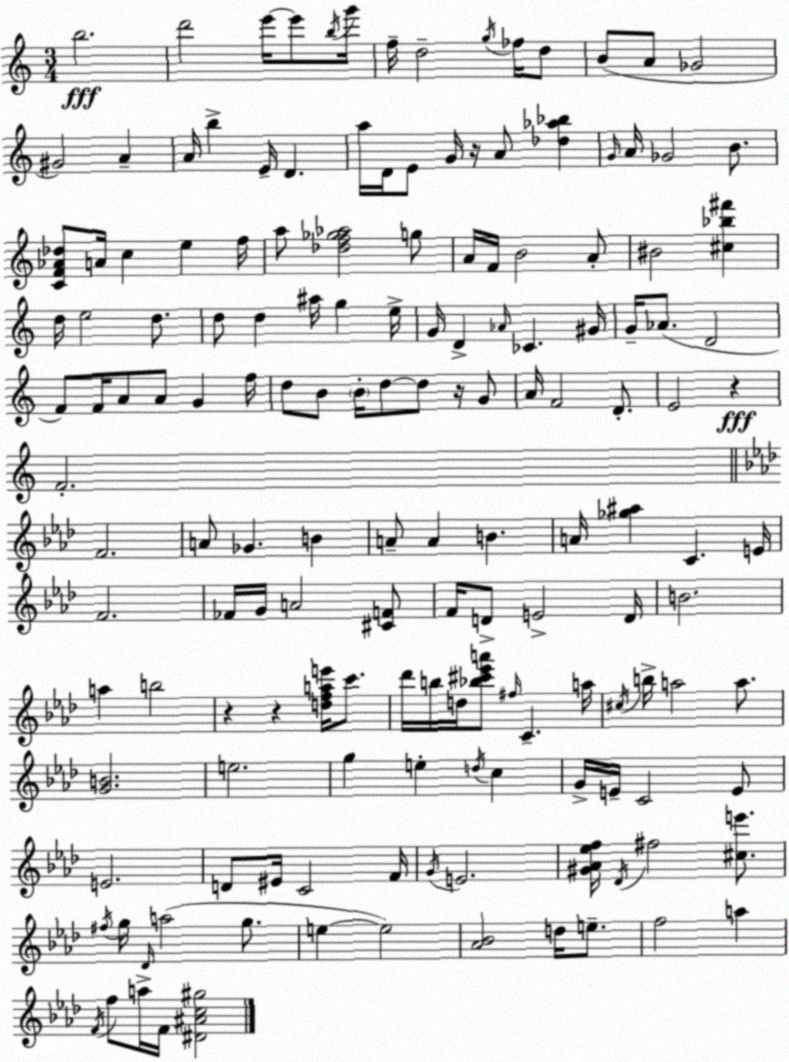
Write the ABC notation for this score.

X:1
T:
M:3/4
L:1/8
K:Am
!fff!b6 | d'4 e'/2- e' {/b/2} g'/2 | !tenuto!f/2 !tenuto!d4 {/g/2} _f/2 d | (B A _G4 |
^G4) !tenuto!A2 | A/2 !accent!b2 !tenuto!E/2 D3 | a/2 D/2 E G/2 z/2 A [_d_a_b]2 | {G/2} A/2 _G4 B3/2 |
[CF_A_d] =A/2 c2 e2 f/2 | a [_df_g_a]4 =g | A/2 F/2 B4 .A | ^B4 [^c_b^f']2 |
d/2 e4 d3/2 | d d2 ^a/2 g2 !accent!e/2 | G/2 !accent!D2 {_A/2} _C3 ^G/2 | !tenuto!G/2 (_A3/2 D4 |
F) F/2 A A G2 f/2 | d B .B/2 d- d z/2 G | A/2 F4 .D3/2 | E4 !fff!z2 |
.F6 ||
K:Ab
F6 | =A _G3 =B2 | !tenuto!=A =A2 =B3 | =A/2 [_g^a]2 C3 =E/2 |
F6 | _F/2 G/2 =A4 [^C=F] | F/2 !accent!=D !accent!=E4 =D/2 | =B6 |
=a2 =b4 | z2 z2 [=df=a=e']/2 c'3/2 | d'/2 =b/2 =d/2 [_b^c'e'=a'] {^f/2} !tenuto!=C3 =a/2 | {/^c/2} !accent!=b/2 =a4 =a3/2 |
[G=B]6 | =e6 | g2 .=e2 {/=d/2} c2 | !accent!G/2 !tenuto!=E/2 C4 =E |
=E6 | =D ^E/2 C4 F/2 | {/G/2} =E6 | [^GAef]/2 {/D/2} ^f4 [^c=e']3/2 |
{/^f/2} g/2 {D/2} (=a4 g3/2 | =e2- =e4) | [AB]4 =d/2 !tenuto!=e3/2 | f4 =a2 |
{/F/2} f !accent!=a/2 F/2 [^D^Ac^g]4 |]